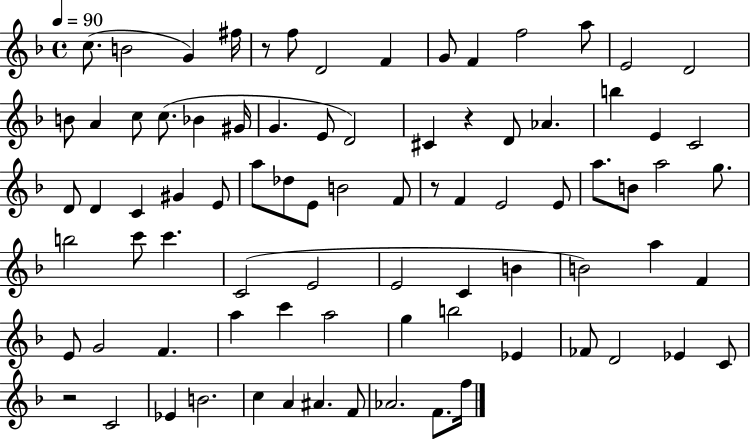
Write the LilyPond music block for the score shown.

{
  \clef treble
  \time 4/4
  \defaultTimeSignature
  \key f \major
  \tempo 4 = 90
  c''8.( b'2 g'4) fis''16 | r8 f''8 d'2 f'4 | g'8 f'4 f''2 a''8 | e'2 d'2 | \break b'8 a'4 c''8 c''8.( bes'4 gis'16 | g'4. e'8 d'2) | cis'4 r4 d'8 aes'4. | b''4 e'4 c'2 | \break d'8 d'4 c'4 gis'4 e'8 | a''8 des''8 e'8 b'2 f'8 | r8 f'4 e'2 e'8 | a''8. b'8 a''2 g''8. | \break b''2 c'''8 c'''4. | c'2( e'2 | e'2 c'4 b'4 | b'2) a''4 f'4 | \break e'8 g'2 f'4. | a''4 c'''4 a''2 | g''4 b''2 ees'4 | fes'8 d'2 ees'4 c'8 | \break r2 c'2 | ees'4 b'2. | c''4 a'4 ais'4. f'8 | aes'2. f'8. f''16 | \break \bar "|."
}